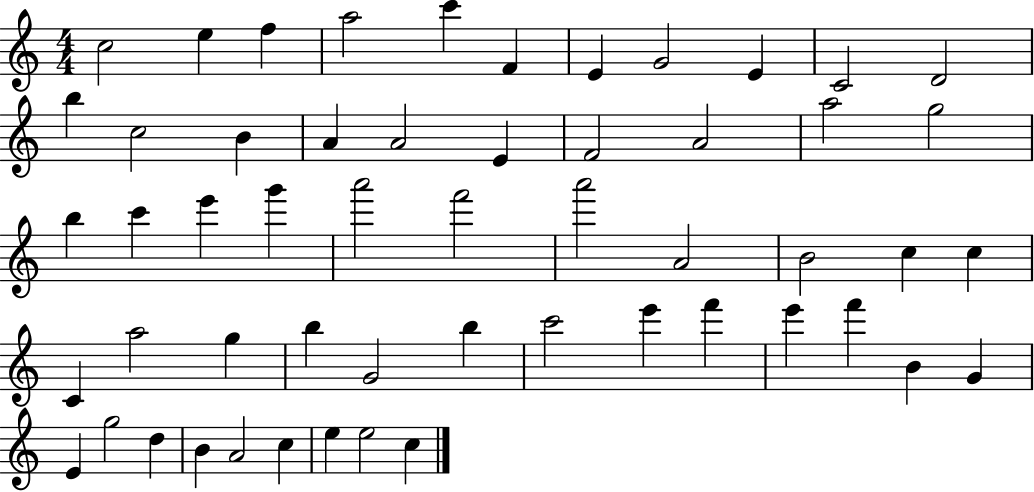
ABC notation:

X:1
T:
M:4/4
L:1/8
K:C
c4 e2 f2 | a4 c'2 F2 | E2 G4 E2 | C4 D4 |
b2 c4 B2 | A2 A4 E2 | F4 A4 | a4 g4 |
b2 c'2 e'2 g'2 | a'4 f'4 | a'4 A4 | B4 c2 c2 |
C2 a4 g2 | b2 G4 b2 | c'4 e'2 f'2 | e'2 f'2 B2 G2 |
E2 g4 d2 | B2 A4 c2 | e2 e4 c2 |]